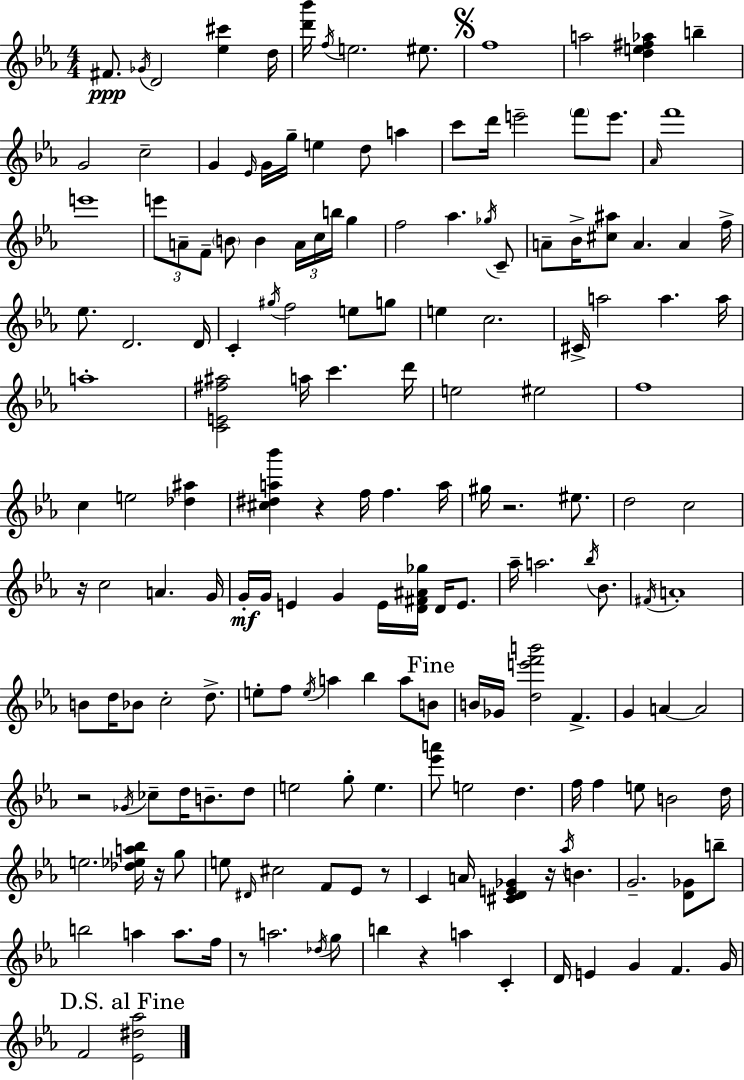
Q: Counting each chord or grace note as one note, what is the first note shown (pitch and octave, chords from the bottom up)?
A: F#4